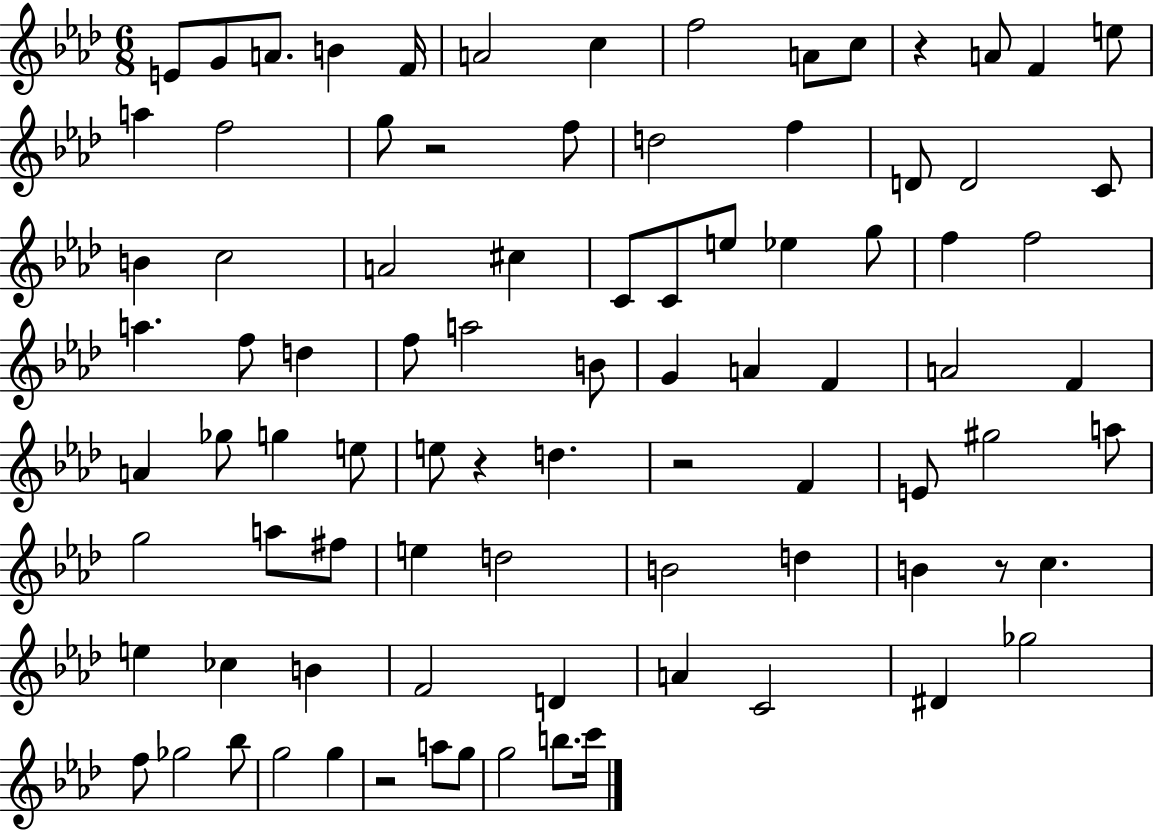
{
  \clef treble
  \numericTimeSignature
  \time 6/8
  \key aes \major
  e'8 g'8 a'8. b'4 f'16 | a'2 c''4 | f''2 a'8 c''8 | r4 a'8 f'4 e''8 | \break a''4 f''2 | g''8 r2 f''8 | d''2 f''4 | d'8 d'2 c'8 | \break b'4 c''2 | a'2 cis''4 | c'8 c'8 e''8 ees''4 g''8 | f''4 f''2 | \break a''4. f''8 d''4 | f''8 a''2 b'8 | g'4 a'4 f'4 | a'2 f'4 | \break a'4 ges''8 g''4 e''8 | e''8 r4 d''4. | r2 f'4 | e'8 gis''2 a''8 | \break g''2 a''8 fis''8 | e''4 d''2 | b'2 d''4 | b'4 r8 c''4. | \break e''4 ces''4 b'4 | f'2 d'4 | a'4 c'2 | dis'4 ges''2 | \break f''8 ges''2 bes''8 | g''2 g''4 | r2 a''8 g''8 | g''2 b''8. c'''16 | \break \bar "|."
}